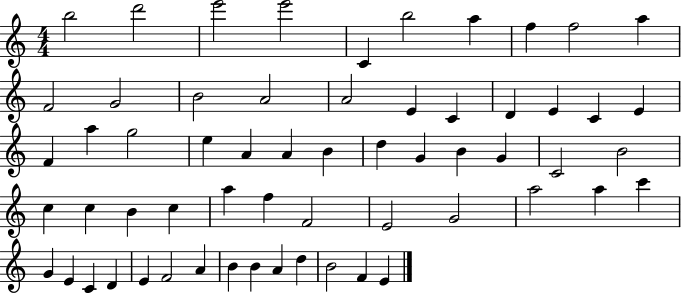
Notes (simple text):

B5/h D6/h E6/h E6/h C4/q B5/h A5/q F5/q F5/h A5/q F4/h G4/h B4/h A4/h A4/h E4/q C4/q D4/q E4/q C4/q E4/q F4/q A5/q G5/h E5/q A4/q A4/q B4/q D5/q G4/q B4/q G4/q C4/h B4/h C5/q C5/q B4/q C5/q A5/q F5/q F4/h E4/h G4/h A5/h A5/q C6/q G4/q E4/q C4/q D4/q E4/q F4/h A4/q B4/q B4/q A4/q D5/q B4/h F4/q E4/q